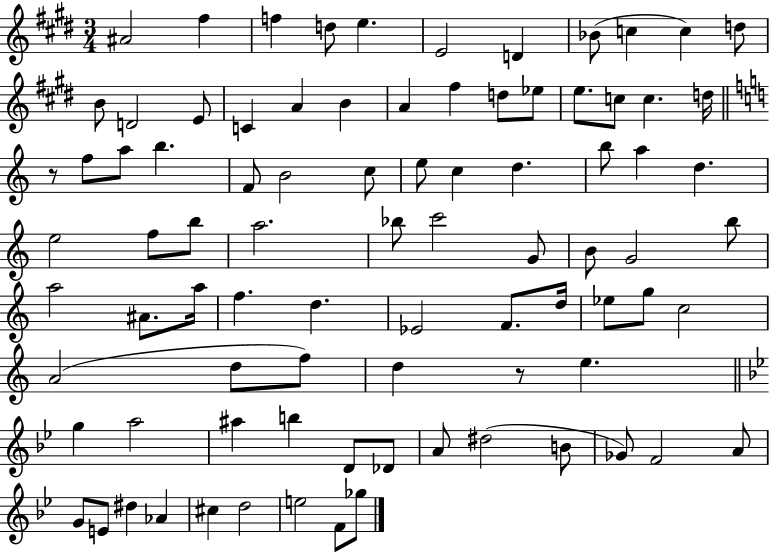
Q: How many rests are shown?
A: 2